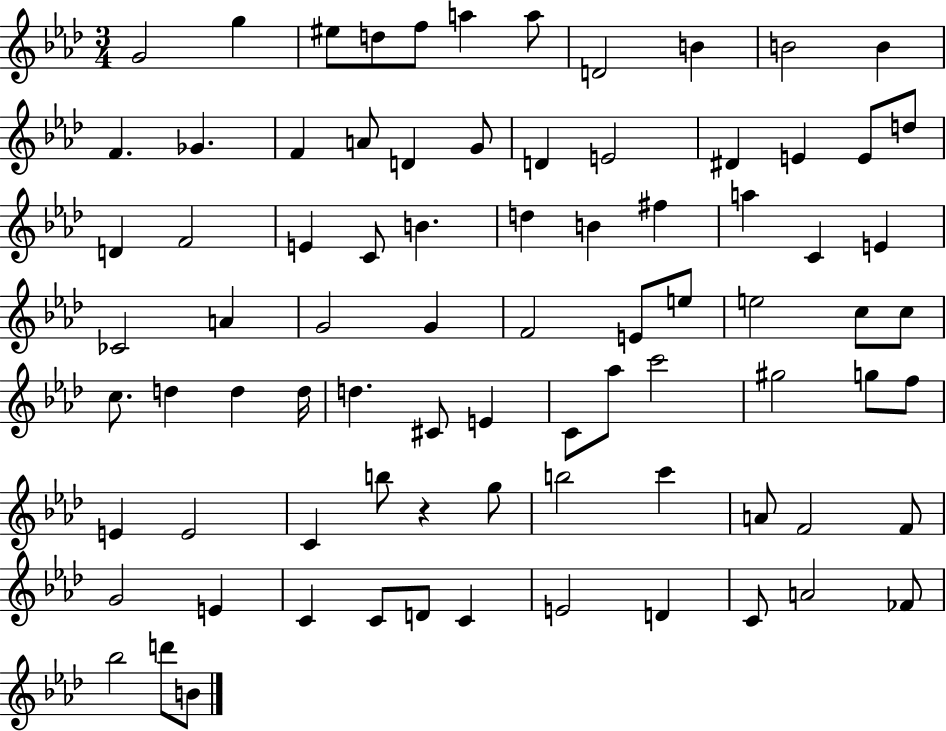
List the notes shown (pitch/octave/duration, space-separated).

G4/h G5/q E#5/e D5/e F5/e A5/q A5/e D4/h B4/q B4/h B4/q F4/q. Gb4/q. F4/q A4/e D4/q G4/e D4/q E4/h D#4/q E4/q E4/e D5/e D4/q F4/h E4/q C4/e B4/q. D5/q B4/q F#5/q A5/q C4/q E4/q Cb4/h A4/q G4/h G4/q F4/h E4/e E5/e E5/h C5/e C5/e C5/e. D5/q D5/q D5/s D5/q. C#4/e E4/q C4/e Ab5/e C6/h G#5/h G5/e F5/e E4/q E4/h C4/q B5/e R/q G5/e B5/h C6/q A4/e F4/h F4/e G4/h E4/q C4/q C4/e D4/e C4/q E4/h D4/q C4/e A4/h Fb4/e Bb5/h D6/e B4/e